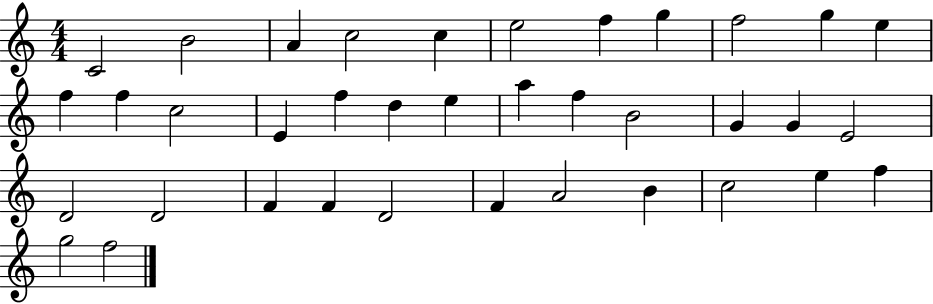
X:1
T:
M:4/4
L:1/8
K:C
C4 B4 | A2 c4 c2 | e4 f2 g2 | f4 g2 e2 |
f2 f2 c4 | E2 f2 d2 e2 | a2 f2 B4 | G2 G2 E4 |
D4 D4 | F2 F2 D4 | F2 A4 B2 | c4 e2 f2 |
g4 f4 |]